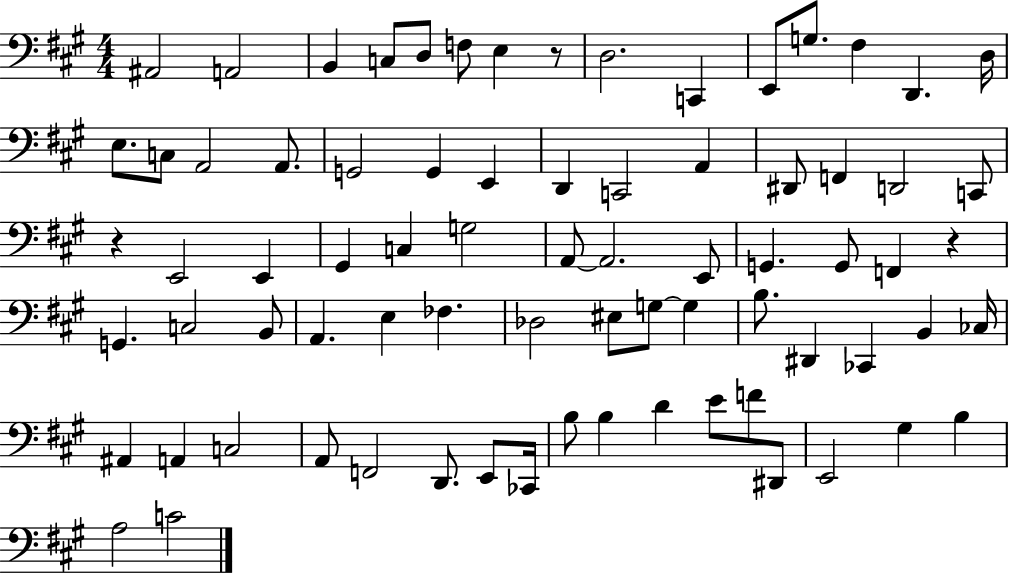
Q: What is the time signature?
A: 4/4